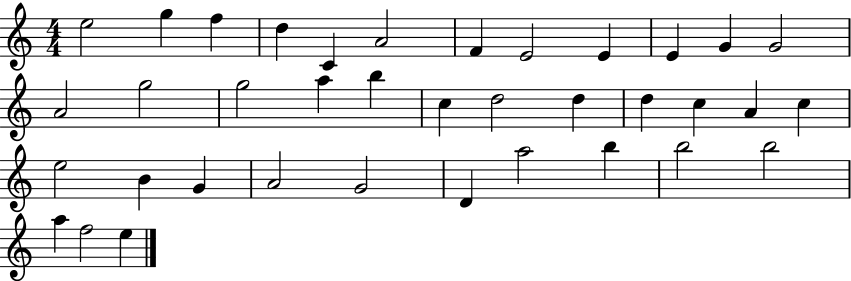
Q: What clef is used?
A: treble